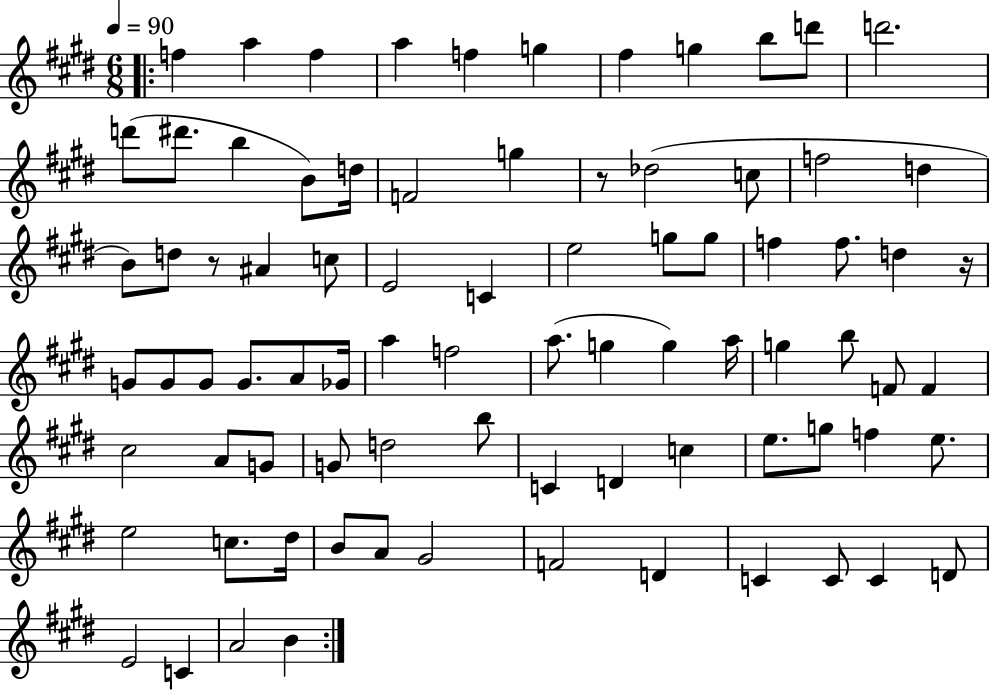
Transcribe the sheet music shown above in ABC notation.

X:1
T:
M:6/8
L:1/8
Q:1/4=90
K:E
|: =f2 a2 =f2 | a2 =f2 =g2 | f2 =g2 b =d' | =d'6 |
(=d' ^d'3/2 b2 B) =d/2 | =F4 =g2 | z (_d4 =c | =f4 =d2 |
B) =d z ^A2 =c | E4 =C2 | e4 =g =g | =f2 =f3/2 =d2 z/2 |
=G =G =G =G3/2 A _G/2 | a2 =f4 | (a3/2 =g2 =g2) a/2 | =g2 b =F =F2 |
c4 A =G | =G =d4 b | =C2 =D2 =c2 | e3/2 =g =f2 e3/2 |
e4 =c3/2 d/2 | B A G4 | =F4 =D2 | =C2 =C =C2 =D |
E4 =C2 | A4 B2 :|